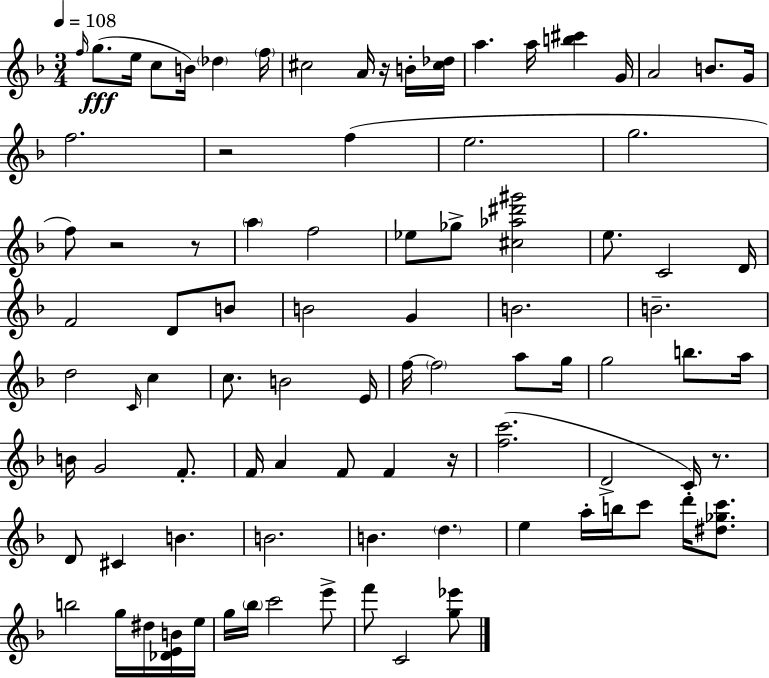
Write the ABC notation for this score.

X:1
T:
M:3/4
L:1/8
Q:1/4=108
K:F
{f/2} (!fff!g3/2 e/2 c =B/2) _d2 f/2 | ^c4 A/2 z/2 .=B/2 [^c_d]/2 | a3 a/2 [=b^c']2 G/2 | A4 =B3/2 G/2 |
f6 | z4 (f2 | e6 | g6 |
f) z4 z | a2 f4 | _e !accent!_g [^c_a^d'^g']4 | e3/2 C4 D/2 |
F4 D =B | =B4 G2 | =B6 | !tenuto!=B6 |
d4 {C/2} c2 | c3/2 =B4 E/2 | f/2- f4 a g/2 | g4 =b3/2 a/2 |
=B/2 G4 .F3/2 | F/2 A2 F F2 z/2 | ([fc']6 | !accent!D4 .C/2) z3/2 |
D ^C2 =B3 | =B6 | =B3 d3 | e2 .a/2 =b/2 c' d'/2 [^d_gc']3/2 |
=b4 g/2 ^d/2 [_DE=B]/2 e/2 | g/2 b/2 c'4 !accent!e' | f' C4 [g_e'] |]